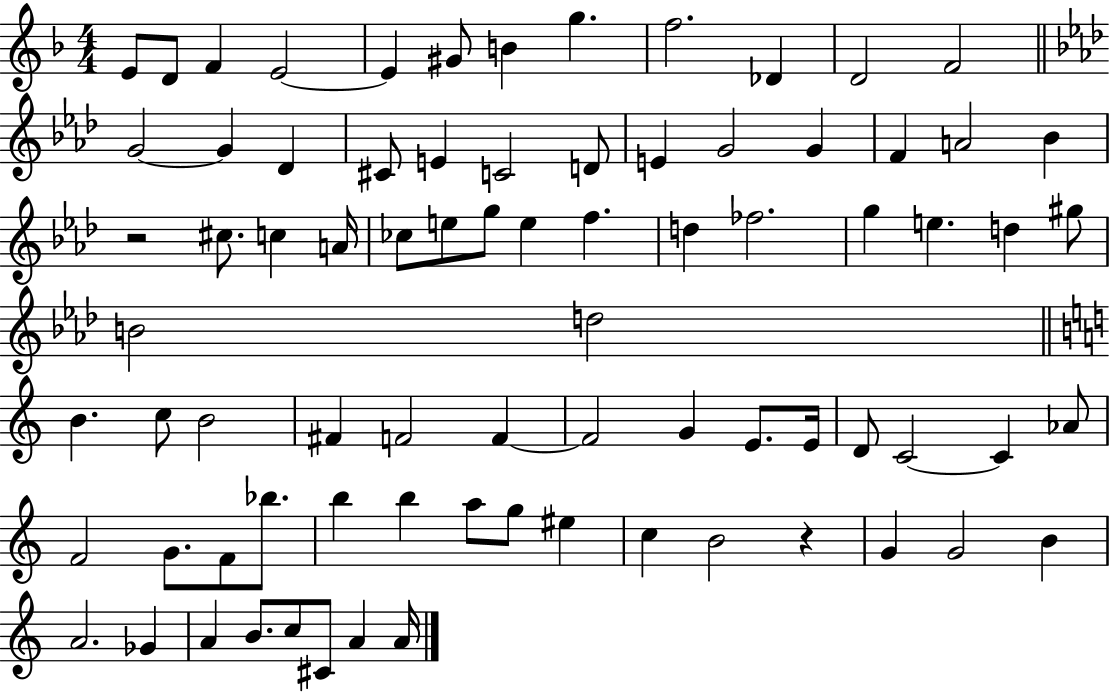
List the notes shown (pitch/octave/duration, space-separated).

E4/e D4/e F4/q E4/h E4/q G#4/e B4/q G5/q. F5/h. Db4/q D4/h F4/h G4/h G4/q Db4/q C#4/e E4/q C4/h D4/e E4/q G4/h G4/q F4/q A4/h Bb4/q R/h C#5/e. C5/q A4/s Cb5/e E5/e G5/e E5/q F5/q. D5/q Fb5/h. G5/q E5/q. D5/q G#5/e B4/h D5/h B4/q. C5/e B4/h F#4/q F4/h F4/q F4/h G4/q E4/e. E4/s D4/e C4/h C4/q Ab4/e F4/h G4/e. F4/e Bb5/e. B5/q B5/q A5/e G5/e E#5/q C5/q B4/h R/q G4/q G4/h B4/q A4/h. Gb4/q A4/q B4/e. C5/e C#4/e A4/q A4/s